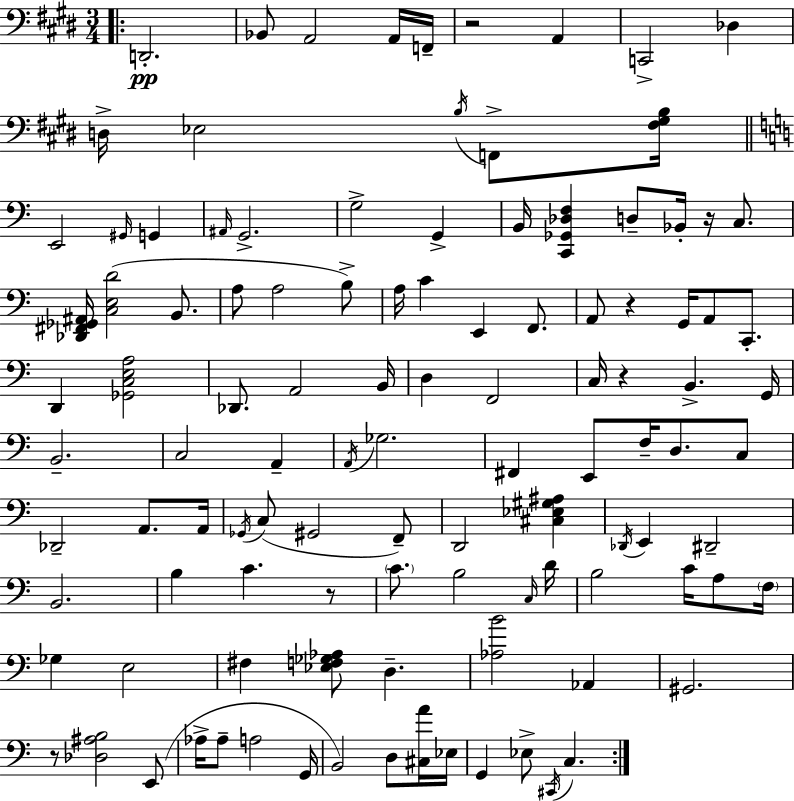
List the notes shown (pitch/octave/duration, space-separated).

D2/h. Bb2/e A2/h A2/s F2/s R/h A2/q C2/h Db3/q D3/s Eb3/h {B3/s} F2/e [F#3,G#3,B3]/s E2/h {G#2/s} G2/q {A#2/s} G2/h. G3/h G2/q B2/s [C2,Gb2,Db3,F3]/q D3/e Bb2/s R/s C3/e. [Db2,F#2,Gb2,A#2]/s [C3,E3,D4]/h B2/e. A3/e A3/h B3/e A3/s C4/q E2/q F2/e. A2/e R/q G2/s A2/e C2/e. D2/q [Gb2,C3,E3,A3]/h Db2/e. A2/h B2/s D3/q F2/h C3/s R/q B2/q. G2/s B2/h. C3/h A2/q {A2/s} Gb3/h. F#2/q E2/e F3/s D3/e. C3/e Db2/h A2/e. A2/s {Gb2/s} C3/e G#2/h F2/e D2/h [C#3,Eb3,G#3,A#3]/q {Db2/s} E2/q D#2/h B2/h. B3/q C4/q. R/e C4/e. B3/h {C3/s} D4/s B3/h C4/s A3/e F3/s Gb3/q E3/h F#3/q [Eb3,F3,Gb3,Ab3]/e D3/q. [Ab3,B4]/h Ab2/q G#2/h. R/e [Db3,A#3,B3]/h E2/e Ab3/s Ab3/e A3/h G2/s B2/h D3/e [C#3,A4]/s Eb3/s G2/q Eb3/e {C#2/s} C3/q.